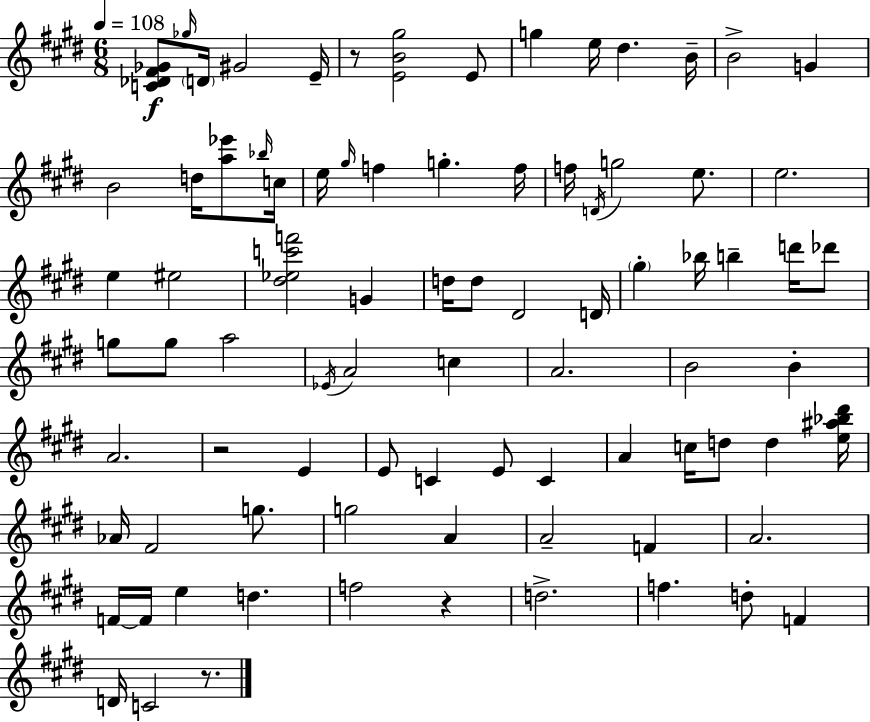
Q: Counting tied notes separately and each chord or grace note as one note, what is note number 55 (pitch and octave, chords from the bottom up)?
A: E4